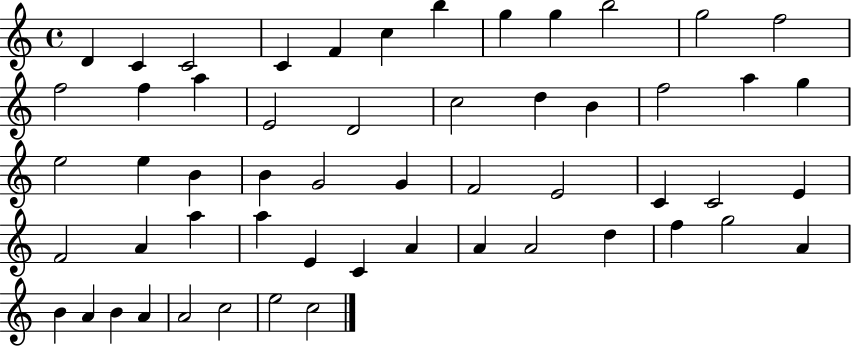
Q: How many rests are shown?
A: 0